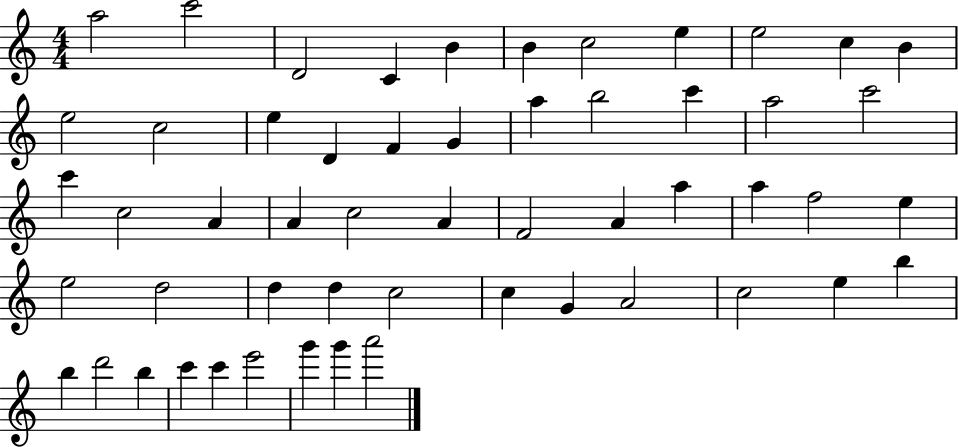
A5/h C6/h D4/h C4/q B4/q B4/q C5/h E5/q E5/h C5/q B4/q E5/h C5/h E5/q D4/q F4/q G4/q A5/q B5/h C6/q A5/h C6/h C6/q C5/h A4/q A4/q C5/h A4/q F4/h A4/q A5/q A5/q F5/h E5/q E5/h D5/h D5/q D5/q C5/h C5/q G4/q A4/h C5/h E5/q B5/q B5/q D6/h B5/q C6/q C6/q E6/h G6/q G6/q A6/h